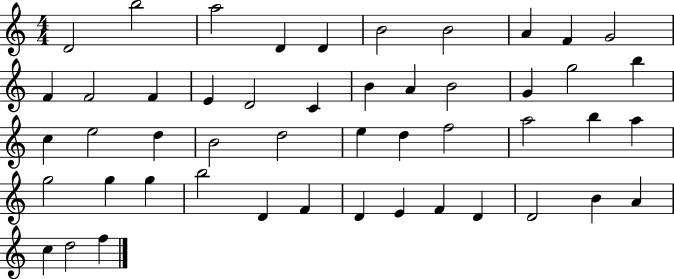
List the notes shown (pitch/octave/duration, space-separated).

D4/h B5/h A5/h D4/q D4/q B4/h B4/h A4/q F4/q G4/h F4/q F4/h F4/q E4/q D4/h C4/q B4/q A4/q B4/h G4/q G5/h B5/q C5/q E5/h D5/q B4/h D5/h E5/q D5/q F5/h A5/h B5/q A5/q G5/h G5/q G5/q B5/h D4/q F4/q D4/q E4/q F4/q D4/q D4/h B4/q A4/q C5/q D5/h F5/q